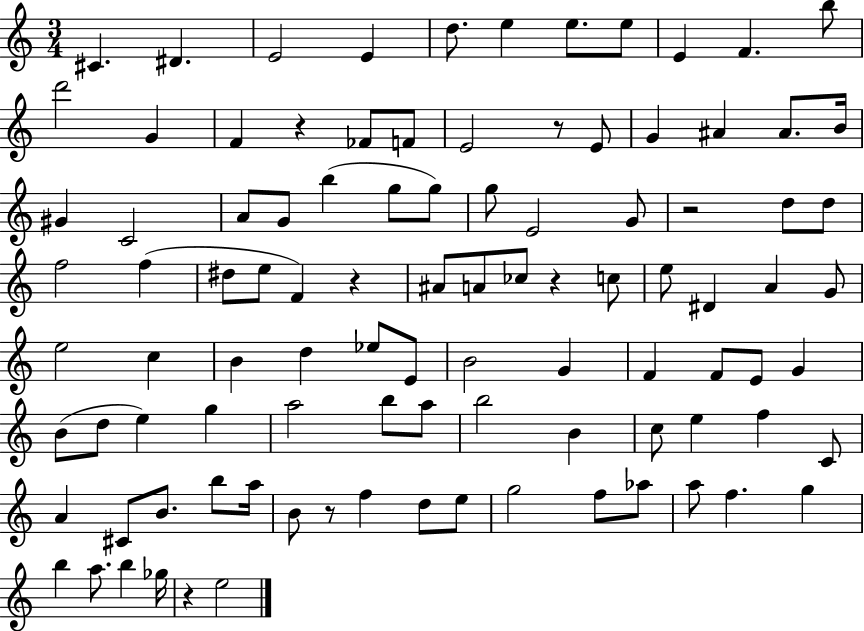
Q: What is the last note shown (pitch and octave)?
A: E5